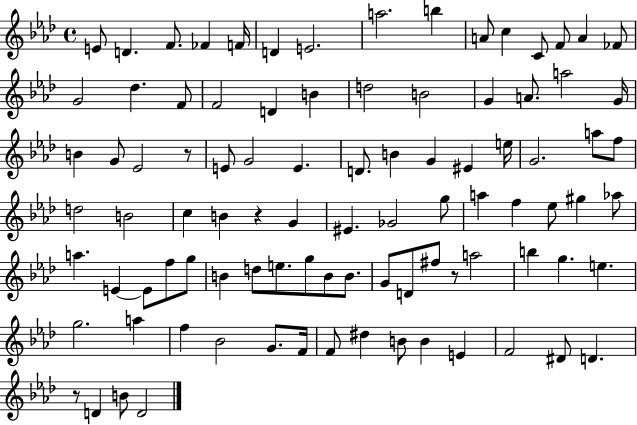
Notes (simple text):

E4/e D4/q. F4/e. Fb4/q F4/s D4/q E4/h. A5/h. B5/q A4/e C5/q C4/e F4/e A4/q Fb4/e G4/h Db5/q. F4/e F4/h D4/q B4/q D5/h B4/h G4/q A4/e. A5/h G4/s B4/q G4/e Eb4/h R/e E4/e G4/h E4/q. D4/e. B4/q G4/q E#4/q E5/s G4/h. A5/e F5/e D5/h B4/h C5/q B4/q R/q G4/q E#4/q. Gb4/h G5/e A5/q F5/q Eb5/e G#5/q Ab5/e A5/q. E4/q E4/e F5/e G5/e B4/q D5/e E5/e. G5/e B4/e B4/e. G4/e D4/e F#5/e R/e A5/h B5/q G5/q. E5/q. G5/h. A5/q F5/q Bb4/h G4/e. F4/s F4/e D#5/q B4/e B4/q E4/q F4/h D#4/e D4/q. R/e D4/q B4/e D4/h